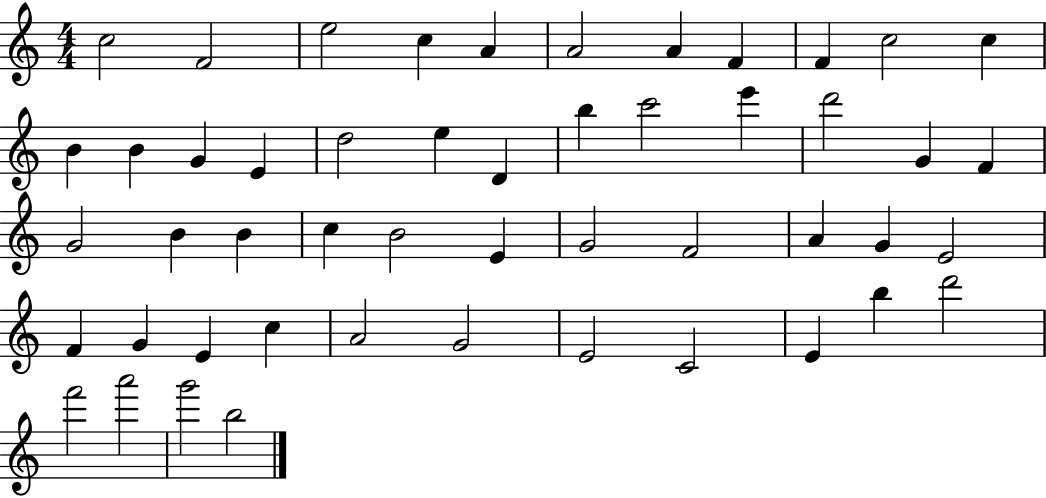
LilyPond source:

{
  \clef treble
  \numericTimeSignature
  \time 4/4
  \key c \major
  c''2 f'2 | e''2 c''4 a'4 | a'2 a'4 f'4 | f'4 c''2 c''4 | \break b'4 b'4 g'4 e'4 | d''2 e''4 d'4 | b''4 c'''2 e'''4 | d'''2 g'4 f'4 | \break g'2 b'4 b'4 | c''4 b'2 e'4 | g'2 f'2 | a'4 g'4 e'2 | \break f'4 g'4 e'4 c''4 | a'2 g'2 | e'2 c'2 | e'4 b''4 d'''2 | \break f'''2 a'''2 | g'''2 b''2 | \bar "|."
}